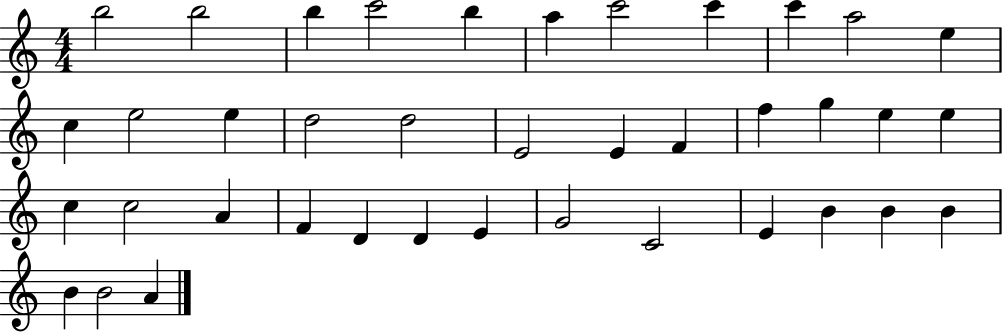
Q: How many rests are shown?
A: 0